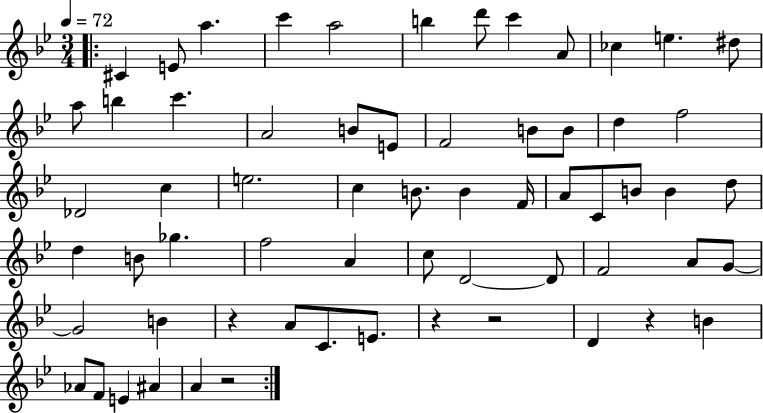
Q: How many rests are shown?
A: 5